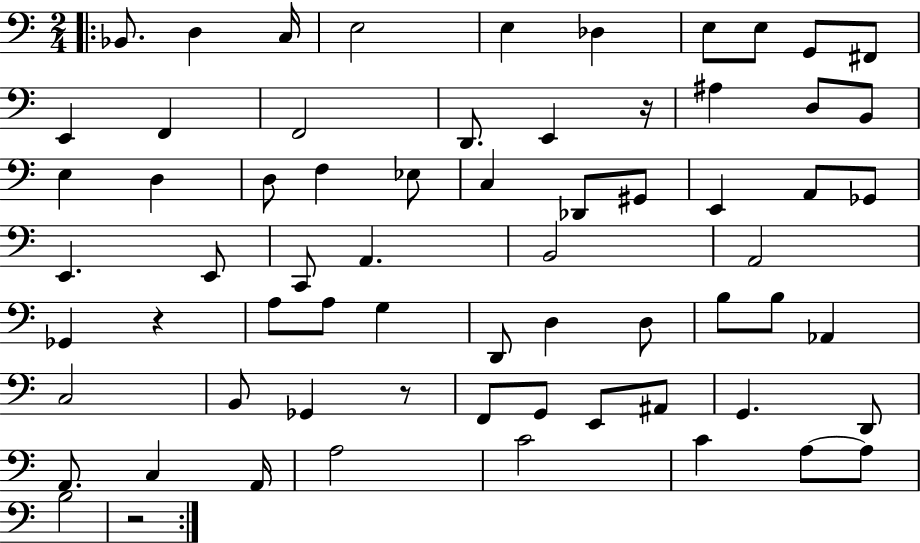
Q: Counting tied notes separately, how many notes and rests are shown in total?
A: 67